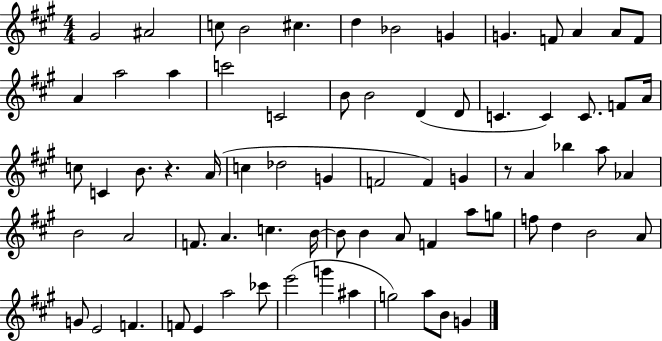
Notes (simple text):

G#4/h A#4/h C5/e B4/h C#5/q. D5/q Bb4/h G4/q G4/q. F4/e A4/q A4/e F4/e A4/q A5/h A5/q C6/h C4/h B4/e B4/h D4/q D4/e C4/q. C4/q C4/e. F4/e A4/s C5/e C4/q B4/e. R/q. A4/s C5/q Db5/h G4/q F4/h F4/q G4/q R/e A4/q Bb5/q A5/e Ab4/q B4/h A4/h F4/e. A4/q. C5/q. B4/s B4/e B4/q A4/e F4/q A5/e G5/e F5/e D5/q B4/h A4/e G4/e E4/h F4/q. F4/e E4/q A5/h Cb6/e E6/h G6/q A#5/q G5/h A5/e B4/e G4/q